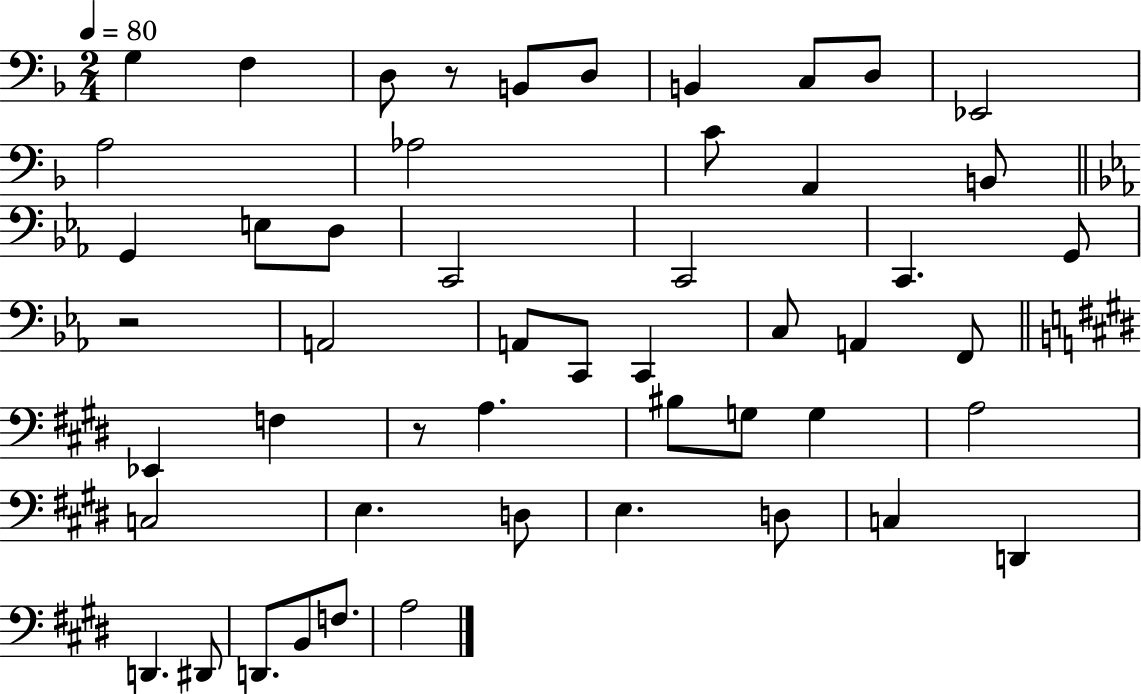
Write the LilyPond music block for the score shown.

{
  \clef bass
  \numericTimeSignature
  \time 2/4
  \key f \major
  \tempo 4 = 80
  g4 f4 | d8 r8 b,8 d8 | b,4 c8 d8 | ees,2 | \break a2 | aes2 | c'8 a,4 b,8 | \bar "||" \break \key ees \major g,4 e8 d8 | c,2 | c,2 | c,4. g,8 | \break r2 | a,2 | a,8 c,8 c,4 | c8 a,4 f,8 | \break \bar "||" \break \key e \major ees,4 f4 | r8 a4. | bis8 g8 g4 | a2 | \break c2 | e4. d8 | e4. d8 | c4 d,4 | \break d,4. dis,8 | d,8. b,8 f8. | a2 | \bar "|."
}